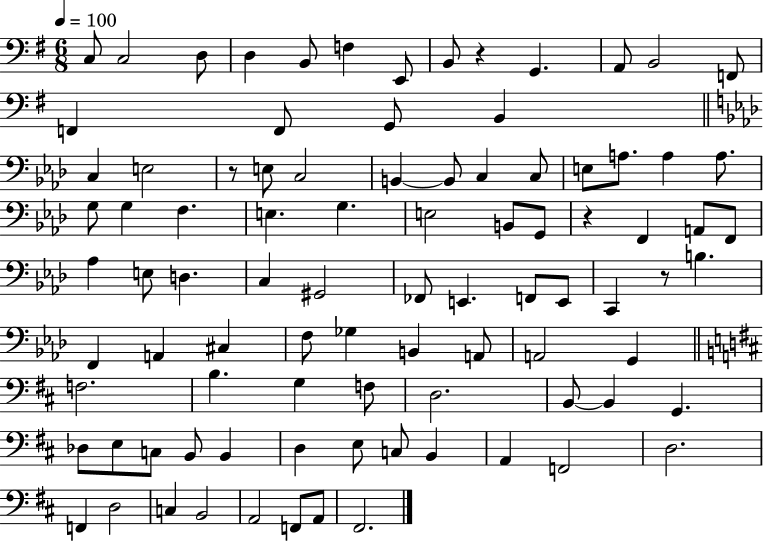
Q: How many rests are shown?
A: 4